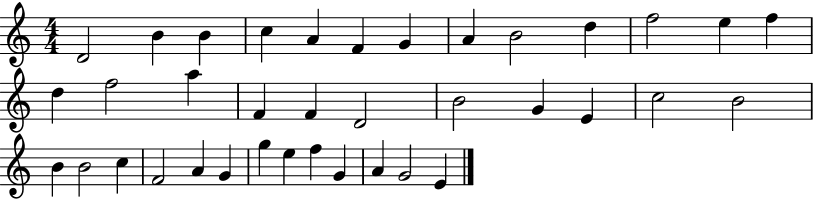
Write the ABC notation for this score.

X:1
T:
M:4/4
L:1/8
K:C
D4 B2 B2 | c2 A2 F2 G2 | A2 B4 d2 | f4 e2 f2 |
d2 f4 a2 | F2 F2 D4 | B4 G2 E2 | c4 B4 |
B2 B4 c2 | F4 A2 G2 | g2 e2 f2 G2 | A2 G4 E2 |]